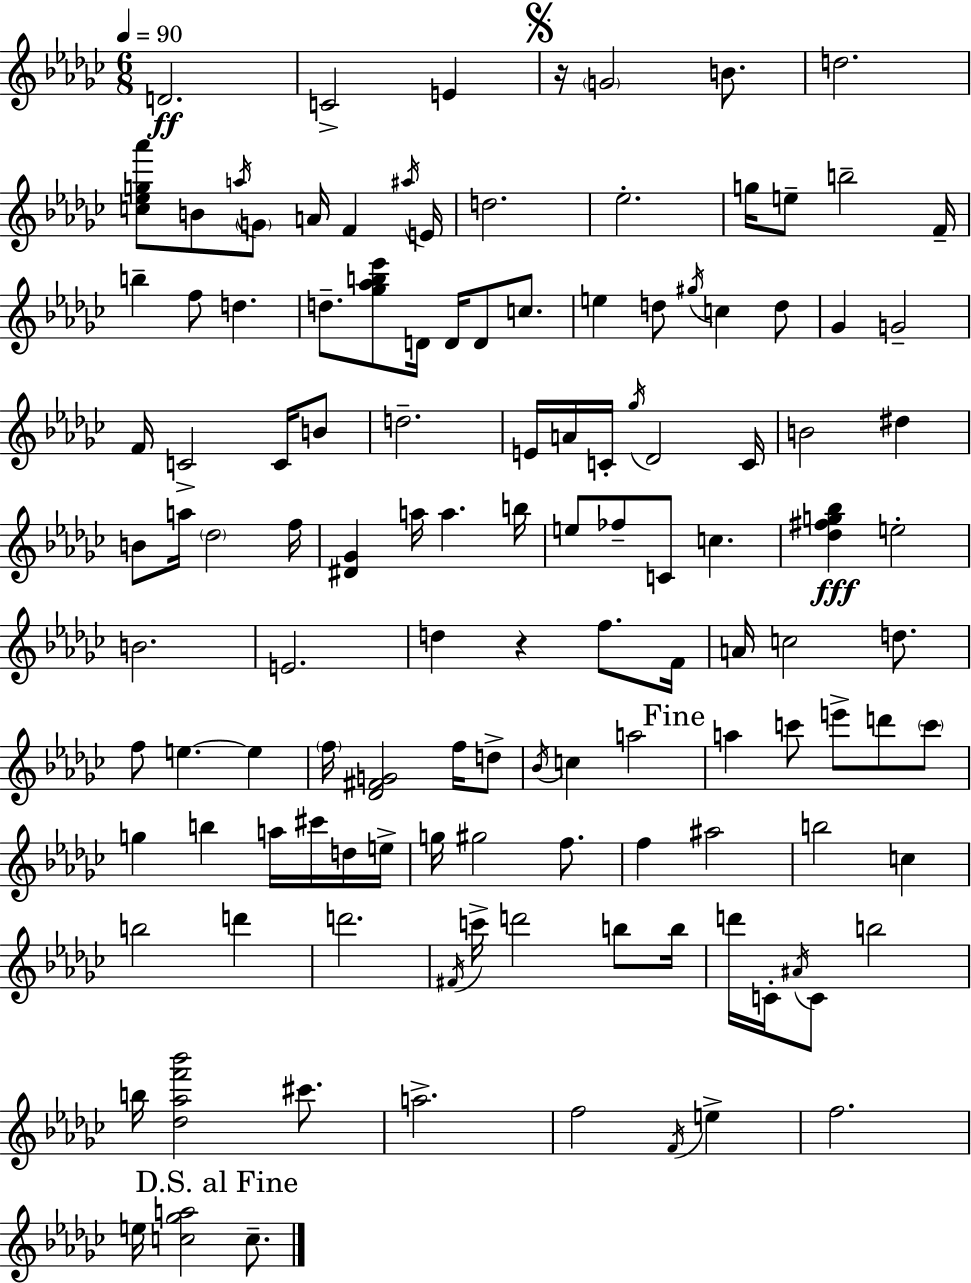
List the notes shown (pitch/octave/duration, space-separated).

D4/h. C4/h E4/q R/s G4/h B4/e. D5/h. [C5,Eb5,G5,Ab6]/e B4/e {A5/s} G4/e A4/s F4/q {A#5/s} E4/s D5/h. Eb5/h. G5/s E5/e B5/h F4/s B5/q F5/e D5/q. D5/e. [Gb5,Ab5,B5,Eb6]/e D4/s D4/s D4/e C5/e. E5/q D5/e {G#5/s} C5/q D5/e Gb4/q G4/h F4/s C4/h C4/s B4/e D5/h. E4/s A4/s C4/s {Gb5/s} Db4/h C4/s B4/h D#5/q B4/e A5/s Db5/h F5/s [D#4,Gb4]/q A5/s A5/q. B5/s E5/e Fb5/e C4/e C5/q. [Db5,F#5,G5,Bb5]/q E5/h B4/h. E4/h. D5/q R/q F5/e. F4/s A4/s C5/h D5/e. F5/e E5/q. E5/q F5/s [Db4,F#4,G4]/h F5/s D5/e {Bb4/s} C5/q A5/h A5/q C6/e E6/e D6/e C6/e G5/q B5/q A5/s C#6/s D5/s E5/s G5/s G#5/h F5/e. F5/q A#5/h B5/h C5/q B5/h D6/q D6/h. {F#4/s} C6/s D6/h B5/e B5/s D6/s C4/s {A#4/s} C4/e B5/h B5/s [Db5,Ab5,F6,Bb6]/h C#6/e. A5/h. F5/h {F4/s} E5/q F5/h. E5/s [C5,Gb5,A5]/h C5/e.